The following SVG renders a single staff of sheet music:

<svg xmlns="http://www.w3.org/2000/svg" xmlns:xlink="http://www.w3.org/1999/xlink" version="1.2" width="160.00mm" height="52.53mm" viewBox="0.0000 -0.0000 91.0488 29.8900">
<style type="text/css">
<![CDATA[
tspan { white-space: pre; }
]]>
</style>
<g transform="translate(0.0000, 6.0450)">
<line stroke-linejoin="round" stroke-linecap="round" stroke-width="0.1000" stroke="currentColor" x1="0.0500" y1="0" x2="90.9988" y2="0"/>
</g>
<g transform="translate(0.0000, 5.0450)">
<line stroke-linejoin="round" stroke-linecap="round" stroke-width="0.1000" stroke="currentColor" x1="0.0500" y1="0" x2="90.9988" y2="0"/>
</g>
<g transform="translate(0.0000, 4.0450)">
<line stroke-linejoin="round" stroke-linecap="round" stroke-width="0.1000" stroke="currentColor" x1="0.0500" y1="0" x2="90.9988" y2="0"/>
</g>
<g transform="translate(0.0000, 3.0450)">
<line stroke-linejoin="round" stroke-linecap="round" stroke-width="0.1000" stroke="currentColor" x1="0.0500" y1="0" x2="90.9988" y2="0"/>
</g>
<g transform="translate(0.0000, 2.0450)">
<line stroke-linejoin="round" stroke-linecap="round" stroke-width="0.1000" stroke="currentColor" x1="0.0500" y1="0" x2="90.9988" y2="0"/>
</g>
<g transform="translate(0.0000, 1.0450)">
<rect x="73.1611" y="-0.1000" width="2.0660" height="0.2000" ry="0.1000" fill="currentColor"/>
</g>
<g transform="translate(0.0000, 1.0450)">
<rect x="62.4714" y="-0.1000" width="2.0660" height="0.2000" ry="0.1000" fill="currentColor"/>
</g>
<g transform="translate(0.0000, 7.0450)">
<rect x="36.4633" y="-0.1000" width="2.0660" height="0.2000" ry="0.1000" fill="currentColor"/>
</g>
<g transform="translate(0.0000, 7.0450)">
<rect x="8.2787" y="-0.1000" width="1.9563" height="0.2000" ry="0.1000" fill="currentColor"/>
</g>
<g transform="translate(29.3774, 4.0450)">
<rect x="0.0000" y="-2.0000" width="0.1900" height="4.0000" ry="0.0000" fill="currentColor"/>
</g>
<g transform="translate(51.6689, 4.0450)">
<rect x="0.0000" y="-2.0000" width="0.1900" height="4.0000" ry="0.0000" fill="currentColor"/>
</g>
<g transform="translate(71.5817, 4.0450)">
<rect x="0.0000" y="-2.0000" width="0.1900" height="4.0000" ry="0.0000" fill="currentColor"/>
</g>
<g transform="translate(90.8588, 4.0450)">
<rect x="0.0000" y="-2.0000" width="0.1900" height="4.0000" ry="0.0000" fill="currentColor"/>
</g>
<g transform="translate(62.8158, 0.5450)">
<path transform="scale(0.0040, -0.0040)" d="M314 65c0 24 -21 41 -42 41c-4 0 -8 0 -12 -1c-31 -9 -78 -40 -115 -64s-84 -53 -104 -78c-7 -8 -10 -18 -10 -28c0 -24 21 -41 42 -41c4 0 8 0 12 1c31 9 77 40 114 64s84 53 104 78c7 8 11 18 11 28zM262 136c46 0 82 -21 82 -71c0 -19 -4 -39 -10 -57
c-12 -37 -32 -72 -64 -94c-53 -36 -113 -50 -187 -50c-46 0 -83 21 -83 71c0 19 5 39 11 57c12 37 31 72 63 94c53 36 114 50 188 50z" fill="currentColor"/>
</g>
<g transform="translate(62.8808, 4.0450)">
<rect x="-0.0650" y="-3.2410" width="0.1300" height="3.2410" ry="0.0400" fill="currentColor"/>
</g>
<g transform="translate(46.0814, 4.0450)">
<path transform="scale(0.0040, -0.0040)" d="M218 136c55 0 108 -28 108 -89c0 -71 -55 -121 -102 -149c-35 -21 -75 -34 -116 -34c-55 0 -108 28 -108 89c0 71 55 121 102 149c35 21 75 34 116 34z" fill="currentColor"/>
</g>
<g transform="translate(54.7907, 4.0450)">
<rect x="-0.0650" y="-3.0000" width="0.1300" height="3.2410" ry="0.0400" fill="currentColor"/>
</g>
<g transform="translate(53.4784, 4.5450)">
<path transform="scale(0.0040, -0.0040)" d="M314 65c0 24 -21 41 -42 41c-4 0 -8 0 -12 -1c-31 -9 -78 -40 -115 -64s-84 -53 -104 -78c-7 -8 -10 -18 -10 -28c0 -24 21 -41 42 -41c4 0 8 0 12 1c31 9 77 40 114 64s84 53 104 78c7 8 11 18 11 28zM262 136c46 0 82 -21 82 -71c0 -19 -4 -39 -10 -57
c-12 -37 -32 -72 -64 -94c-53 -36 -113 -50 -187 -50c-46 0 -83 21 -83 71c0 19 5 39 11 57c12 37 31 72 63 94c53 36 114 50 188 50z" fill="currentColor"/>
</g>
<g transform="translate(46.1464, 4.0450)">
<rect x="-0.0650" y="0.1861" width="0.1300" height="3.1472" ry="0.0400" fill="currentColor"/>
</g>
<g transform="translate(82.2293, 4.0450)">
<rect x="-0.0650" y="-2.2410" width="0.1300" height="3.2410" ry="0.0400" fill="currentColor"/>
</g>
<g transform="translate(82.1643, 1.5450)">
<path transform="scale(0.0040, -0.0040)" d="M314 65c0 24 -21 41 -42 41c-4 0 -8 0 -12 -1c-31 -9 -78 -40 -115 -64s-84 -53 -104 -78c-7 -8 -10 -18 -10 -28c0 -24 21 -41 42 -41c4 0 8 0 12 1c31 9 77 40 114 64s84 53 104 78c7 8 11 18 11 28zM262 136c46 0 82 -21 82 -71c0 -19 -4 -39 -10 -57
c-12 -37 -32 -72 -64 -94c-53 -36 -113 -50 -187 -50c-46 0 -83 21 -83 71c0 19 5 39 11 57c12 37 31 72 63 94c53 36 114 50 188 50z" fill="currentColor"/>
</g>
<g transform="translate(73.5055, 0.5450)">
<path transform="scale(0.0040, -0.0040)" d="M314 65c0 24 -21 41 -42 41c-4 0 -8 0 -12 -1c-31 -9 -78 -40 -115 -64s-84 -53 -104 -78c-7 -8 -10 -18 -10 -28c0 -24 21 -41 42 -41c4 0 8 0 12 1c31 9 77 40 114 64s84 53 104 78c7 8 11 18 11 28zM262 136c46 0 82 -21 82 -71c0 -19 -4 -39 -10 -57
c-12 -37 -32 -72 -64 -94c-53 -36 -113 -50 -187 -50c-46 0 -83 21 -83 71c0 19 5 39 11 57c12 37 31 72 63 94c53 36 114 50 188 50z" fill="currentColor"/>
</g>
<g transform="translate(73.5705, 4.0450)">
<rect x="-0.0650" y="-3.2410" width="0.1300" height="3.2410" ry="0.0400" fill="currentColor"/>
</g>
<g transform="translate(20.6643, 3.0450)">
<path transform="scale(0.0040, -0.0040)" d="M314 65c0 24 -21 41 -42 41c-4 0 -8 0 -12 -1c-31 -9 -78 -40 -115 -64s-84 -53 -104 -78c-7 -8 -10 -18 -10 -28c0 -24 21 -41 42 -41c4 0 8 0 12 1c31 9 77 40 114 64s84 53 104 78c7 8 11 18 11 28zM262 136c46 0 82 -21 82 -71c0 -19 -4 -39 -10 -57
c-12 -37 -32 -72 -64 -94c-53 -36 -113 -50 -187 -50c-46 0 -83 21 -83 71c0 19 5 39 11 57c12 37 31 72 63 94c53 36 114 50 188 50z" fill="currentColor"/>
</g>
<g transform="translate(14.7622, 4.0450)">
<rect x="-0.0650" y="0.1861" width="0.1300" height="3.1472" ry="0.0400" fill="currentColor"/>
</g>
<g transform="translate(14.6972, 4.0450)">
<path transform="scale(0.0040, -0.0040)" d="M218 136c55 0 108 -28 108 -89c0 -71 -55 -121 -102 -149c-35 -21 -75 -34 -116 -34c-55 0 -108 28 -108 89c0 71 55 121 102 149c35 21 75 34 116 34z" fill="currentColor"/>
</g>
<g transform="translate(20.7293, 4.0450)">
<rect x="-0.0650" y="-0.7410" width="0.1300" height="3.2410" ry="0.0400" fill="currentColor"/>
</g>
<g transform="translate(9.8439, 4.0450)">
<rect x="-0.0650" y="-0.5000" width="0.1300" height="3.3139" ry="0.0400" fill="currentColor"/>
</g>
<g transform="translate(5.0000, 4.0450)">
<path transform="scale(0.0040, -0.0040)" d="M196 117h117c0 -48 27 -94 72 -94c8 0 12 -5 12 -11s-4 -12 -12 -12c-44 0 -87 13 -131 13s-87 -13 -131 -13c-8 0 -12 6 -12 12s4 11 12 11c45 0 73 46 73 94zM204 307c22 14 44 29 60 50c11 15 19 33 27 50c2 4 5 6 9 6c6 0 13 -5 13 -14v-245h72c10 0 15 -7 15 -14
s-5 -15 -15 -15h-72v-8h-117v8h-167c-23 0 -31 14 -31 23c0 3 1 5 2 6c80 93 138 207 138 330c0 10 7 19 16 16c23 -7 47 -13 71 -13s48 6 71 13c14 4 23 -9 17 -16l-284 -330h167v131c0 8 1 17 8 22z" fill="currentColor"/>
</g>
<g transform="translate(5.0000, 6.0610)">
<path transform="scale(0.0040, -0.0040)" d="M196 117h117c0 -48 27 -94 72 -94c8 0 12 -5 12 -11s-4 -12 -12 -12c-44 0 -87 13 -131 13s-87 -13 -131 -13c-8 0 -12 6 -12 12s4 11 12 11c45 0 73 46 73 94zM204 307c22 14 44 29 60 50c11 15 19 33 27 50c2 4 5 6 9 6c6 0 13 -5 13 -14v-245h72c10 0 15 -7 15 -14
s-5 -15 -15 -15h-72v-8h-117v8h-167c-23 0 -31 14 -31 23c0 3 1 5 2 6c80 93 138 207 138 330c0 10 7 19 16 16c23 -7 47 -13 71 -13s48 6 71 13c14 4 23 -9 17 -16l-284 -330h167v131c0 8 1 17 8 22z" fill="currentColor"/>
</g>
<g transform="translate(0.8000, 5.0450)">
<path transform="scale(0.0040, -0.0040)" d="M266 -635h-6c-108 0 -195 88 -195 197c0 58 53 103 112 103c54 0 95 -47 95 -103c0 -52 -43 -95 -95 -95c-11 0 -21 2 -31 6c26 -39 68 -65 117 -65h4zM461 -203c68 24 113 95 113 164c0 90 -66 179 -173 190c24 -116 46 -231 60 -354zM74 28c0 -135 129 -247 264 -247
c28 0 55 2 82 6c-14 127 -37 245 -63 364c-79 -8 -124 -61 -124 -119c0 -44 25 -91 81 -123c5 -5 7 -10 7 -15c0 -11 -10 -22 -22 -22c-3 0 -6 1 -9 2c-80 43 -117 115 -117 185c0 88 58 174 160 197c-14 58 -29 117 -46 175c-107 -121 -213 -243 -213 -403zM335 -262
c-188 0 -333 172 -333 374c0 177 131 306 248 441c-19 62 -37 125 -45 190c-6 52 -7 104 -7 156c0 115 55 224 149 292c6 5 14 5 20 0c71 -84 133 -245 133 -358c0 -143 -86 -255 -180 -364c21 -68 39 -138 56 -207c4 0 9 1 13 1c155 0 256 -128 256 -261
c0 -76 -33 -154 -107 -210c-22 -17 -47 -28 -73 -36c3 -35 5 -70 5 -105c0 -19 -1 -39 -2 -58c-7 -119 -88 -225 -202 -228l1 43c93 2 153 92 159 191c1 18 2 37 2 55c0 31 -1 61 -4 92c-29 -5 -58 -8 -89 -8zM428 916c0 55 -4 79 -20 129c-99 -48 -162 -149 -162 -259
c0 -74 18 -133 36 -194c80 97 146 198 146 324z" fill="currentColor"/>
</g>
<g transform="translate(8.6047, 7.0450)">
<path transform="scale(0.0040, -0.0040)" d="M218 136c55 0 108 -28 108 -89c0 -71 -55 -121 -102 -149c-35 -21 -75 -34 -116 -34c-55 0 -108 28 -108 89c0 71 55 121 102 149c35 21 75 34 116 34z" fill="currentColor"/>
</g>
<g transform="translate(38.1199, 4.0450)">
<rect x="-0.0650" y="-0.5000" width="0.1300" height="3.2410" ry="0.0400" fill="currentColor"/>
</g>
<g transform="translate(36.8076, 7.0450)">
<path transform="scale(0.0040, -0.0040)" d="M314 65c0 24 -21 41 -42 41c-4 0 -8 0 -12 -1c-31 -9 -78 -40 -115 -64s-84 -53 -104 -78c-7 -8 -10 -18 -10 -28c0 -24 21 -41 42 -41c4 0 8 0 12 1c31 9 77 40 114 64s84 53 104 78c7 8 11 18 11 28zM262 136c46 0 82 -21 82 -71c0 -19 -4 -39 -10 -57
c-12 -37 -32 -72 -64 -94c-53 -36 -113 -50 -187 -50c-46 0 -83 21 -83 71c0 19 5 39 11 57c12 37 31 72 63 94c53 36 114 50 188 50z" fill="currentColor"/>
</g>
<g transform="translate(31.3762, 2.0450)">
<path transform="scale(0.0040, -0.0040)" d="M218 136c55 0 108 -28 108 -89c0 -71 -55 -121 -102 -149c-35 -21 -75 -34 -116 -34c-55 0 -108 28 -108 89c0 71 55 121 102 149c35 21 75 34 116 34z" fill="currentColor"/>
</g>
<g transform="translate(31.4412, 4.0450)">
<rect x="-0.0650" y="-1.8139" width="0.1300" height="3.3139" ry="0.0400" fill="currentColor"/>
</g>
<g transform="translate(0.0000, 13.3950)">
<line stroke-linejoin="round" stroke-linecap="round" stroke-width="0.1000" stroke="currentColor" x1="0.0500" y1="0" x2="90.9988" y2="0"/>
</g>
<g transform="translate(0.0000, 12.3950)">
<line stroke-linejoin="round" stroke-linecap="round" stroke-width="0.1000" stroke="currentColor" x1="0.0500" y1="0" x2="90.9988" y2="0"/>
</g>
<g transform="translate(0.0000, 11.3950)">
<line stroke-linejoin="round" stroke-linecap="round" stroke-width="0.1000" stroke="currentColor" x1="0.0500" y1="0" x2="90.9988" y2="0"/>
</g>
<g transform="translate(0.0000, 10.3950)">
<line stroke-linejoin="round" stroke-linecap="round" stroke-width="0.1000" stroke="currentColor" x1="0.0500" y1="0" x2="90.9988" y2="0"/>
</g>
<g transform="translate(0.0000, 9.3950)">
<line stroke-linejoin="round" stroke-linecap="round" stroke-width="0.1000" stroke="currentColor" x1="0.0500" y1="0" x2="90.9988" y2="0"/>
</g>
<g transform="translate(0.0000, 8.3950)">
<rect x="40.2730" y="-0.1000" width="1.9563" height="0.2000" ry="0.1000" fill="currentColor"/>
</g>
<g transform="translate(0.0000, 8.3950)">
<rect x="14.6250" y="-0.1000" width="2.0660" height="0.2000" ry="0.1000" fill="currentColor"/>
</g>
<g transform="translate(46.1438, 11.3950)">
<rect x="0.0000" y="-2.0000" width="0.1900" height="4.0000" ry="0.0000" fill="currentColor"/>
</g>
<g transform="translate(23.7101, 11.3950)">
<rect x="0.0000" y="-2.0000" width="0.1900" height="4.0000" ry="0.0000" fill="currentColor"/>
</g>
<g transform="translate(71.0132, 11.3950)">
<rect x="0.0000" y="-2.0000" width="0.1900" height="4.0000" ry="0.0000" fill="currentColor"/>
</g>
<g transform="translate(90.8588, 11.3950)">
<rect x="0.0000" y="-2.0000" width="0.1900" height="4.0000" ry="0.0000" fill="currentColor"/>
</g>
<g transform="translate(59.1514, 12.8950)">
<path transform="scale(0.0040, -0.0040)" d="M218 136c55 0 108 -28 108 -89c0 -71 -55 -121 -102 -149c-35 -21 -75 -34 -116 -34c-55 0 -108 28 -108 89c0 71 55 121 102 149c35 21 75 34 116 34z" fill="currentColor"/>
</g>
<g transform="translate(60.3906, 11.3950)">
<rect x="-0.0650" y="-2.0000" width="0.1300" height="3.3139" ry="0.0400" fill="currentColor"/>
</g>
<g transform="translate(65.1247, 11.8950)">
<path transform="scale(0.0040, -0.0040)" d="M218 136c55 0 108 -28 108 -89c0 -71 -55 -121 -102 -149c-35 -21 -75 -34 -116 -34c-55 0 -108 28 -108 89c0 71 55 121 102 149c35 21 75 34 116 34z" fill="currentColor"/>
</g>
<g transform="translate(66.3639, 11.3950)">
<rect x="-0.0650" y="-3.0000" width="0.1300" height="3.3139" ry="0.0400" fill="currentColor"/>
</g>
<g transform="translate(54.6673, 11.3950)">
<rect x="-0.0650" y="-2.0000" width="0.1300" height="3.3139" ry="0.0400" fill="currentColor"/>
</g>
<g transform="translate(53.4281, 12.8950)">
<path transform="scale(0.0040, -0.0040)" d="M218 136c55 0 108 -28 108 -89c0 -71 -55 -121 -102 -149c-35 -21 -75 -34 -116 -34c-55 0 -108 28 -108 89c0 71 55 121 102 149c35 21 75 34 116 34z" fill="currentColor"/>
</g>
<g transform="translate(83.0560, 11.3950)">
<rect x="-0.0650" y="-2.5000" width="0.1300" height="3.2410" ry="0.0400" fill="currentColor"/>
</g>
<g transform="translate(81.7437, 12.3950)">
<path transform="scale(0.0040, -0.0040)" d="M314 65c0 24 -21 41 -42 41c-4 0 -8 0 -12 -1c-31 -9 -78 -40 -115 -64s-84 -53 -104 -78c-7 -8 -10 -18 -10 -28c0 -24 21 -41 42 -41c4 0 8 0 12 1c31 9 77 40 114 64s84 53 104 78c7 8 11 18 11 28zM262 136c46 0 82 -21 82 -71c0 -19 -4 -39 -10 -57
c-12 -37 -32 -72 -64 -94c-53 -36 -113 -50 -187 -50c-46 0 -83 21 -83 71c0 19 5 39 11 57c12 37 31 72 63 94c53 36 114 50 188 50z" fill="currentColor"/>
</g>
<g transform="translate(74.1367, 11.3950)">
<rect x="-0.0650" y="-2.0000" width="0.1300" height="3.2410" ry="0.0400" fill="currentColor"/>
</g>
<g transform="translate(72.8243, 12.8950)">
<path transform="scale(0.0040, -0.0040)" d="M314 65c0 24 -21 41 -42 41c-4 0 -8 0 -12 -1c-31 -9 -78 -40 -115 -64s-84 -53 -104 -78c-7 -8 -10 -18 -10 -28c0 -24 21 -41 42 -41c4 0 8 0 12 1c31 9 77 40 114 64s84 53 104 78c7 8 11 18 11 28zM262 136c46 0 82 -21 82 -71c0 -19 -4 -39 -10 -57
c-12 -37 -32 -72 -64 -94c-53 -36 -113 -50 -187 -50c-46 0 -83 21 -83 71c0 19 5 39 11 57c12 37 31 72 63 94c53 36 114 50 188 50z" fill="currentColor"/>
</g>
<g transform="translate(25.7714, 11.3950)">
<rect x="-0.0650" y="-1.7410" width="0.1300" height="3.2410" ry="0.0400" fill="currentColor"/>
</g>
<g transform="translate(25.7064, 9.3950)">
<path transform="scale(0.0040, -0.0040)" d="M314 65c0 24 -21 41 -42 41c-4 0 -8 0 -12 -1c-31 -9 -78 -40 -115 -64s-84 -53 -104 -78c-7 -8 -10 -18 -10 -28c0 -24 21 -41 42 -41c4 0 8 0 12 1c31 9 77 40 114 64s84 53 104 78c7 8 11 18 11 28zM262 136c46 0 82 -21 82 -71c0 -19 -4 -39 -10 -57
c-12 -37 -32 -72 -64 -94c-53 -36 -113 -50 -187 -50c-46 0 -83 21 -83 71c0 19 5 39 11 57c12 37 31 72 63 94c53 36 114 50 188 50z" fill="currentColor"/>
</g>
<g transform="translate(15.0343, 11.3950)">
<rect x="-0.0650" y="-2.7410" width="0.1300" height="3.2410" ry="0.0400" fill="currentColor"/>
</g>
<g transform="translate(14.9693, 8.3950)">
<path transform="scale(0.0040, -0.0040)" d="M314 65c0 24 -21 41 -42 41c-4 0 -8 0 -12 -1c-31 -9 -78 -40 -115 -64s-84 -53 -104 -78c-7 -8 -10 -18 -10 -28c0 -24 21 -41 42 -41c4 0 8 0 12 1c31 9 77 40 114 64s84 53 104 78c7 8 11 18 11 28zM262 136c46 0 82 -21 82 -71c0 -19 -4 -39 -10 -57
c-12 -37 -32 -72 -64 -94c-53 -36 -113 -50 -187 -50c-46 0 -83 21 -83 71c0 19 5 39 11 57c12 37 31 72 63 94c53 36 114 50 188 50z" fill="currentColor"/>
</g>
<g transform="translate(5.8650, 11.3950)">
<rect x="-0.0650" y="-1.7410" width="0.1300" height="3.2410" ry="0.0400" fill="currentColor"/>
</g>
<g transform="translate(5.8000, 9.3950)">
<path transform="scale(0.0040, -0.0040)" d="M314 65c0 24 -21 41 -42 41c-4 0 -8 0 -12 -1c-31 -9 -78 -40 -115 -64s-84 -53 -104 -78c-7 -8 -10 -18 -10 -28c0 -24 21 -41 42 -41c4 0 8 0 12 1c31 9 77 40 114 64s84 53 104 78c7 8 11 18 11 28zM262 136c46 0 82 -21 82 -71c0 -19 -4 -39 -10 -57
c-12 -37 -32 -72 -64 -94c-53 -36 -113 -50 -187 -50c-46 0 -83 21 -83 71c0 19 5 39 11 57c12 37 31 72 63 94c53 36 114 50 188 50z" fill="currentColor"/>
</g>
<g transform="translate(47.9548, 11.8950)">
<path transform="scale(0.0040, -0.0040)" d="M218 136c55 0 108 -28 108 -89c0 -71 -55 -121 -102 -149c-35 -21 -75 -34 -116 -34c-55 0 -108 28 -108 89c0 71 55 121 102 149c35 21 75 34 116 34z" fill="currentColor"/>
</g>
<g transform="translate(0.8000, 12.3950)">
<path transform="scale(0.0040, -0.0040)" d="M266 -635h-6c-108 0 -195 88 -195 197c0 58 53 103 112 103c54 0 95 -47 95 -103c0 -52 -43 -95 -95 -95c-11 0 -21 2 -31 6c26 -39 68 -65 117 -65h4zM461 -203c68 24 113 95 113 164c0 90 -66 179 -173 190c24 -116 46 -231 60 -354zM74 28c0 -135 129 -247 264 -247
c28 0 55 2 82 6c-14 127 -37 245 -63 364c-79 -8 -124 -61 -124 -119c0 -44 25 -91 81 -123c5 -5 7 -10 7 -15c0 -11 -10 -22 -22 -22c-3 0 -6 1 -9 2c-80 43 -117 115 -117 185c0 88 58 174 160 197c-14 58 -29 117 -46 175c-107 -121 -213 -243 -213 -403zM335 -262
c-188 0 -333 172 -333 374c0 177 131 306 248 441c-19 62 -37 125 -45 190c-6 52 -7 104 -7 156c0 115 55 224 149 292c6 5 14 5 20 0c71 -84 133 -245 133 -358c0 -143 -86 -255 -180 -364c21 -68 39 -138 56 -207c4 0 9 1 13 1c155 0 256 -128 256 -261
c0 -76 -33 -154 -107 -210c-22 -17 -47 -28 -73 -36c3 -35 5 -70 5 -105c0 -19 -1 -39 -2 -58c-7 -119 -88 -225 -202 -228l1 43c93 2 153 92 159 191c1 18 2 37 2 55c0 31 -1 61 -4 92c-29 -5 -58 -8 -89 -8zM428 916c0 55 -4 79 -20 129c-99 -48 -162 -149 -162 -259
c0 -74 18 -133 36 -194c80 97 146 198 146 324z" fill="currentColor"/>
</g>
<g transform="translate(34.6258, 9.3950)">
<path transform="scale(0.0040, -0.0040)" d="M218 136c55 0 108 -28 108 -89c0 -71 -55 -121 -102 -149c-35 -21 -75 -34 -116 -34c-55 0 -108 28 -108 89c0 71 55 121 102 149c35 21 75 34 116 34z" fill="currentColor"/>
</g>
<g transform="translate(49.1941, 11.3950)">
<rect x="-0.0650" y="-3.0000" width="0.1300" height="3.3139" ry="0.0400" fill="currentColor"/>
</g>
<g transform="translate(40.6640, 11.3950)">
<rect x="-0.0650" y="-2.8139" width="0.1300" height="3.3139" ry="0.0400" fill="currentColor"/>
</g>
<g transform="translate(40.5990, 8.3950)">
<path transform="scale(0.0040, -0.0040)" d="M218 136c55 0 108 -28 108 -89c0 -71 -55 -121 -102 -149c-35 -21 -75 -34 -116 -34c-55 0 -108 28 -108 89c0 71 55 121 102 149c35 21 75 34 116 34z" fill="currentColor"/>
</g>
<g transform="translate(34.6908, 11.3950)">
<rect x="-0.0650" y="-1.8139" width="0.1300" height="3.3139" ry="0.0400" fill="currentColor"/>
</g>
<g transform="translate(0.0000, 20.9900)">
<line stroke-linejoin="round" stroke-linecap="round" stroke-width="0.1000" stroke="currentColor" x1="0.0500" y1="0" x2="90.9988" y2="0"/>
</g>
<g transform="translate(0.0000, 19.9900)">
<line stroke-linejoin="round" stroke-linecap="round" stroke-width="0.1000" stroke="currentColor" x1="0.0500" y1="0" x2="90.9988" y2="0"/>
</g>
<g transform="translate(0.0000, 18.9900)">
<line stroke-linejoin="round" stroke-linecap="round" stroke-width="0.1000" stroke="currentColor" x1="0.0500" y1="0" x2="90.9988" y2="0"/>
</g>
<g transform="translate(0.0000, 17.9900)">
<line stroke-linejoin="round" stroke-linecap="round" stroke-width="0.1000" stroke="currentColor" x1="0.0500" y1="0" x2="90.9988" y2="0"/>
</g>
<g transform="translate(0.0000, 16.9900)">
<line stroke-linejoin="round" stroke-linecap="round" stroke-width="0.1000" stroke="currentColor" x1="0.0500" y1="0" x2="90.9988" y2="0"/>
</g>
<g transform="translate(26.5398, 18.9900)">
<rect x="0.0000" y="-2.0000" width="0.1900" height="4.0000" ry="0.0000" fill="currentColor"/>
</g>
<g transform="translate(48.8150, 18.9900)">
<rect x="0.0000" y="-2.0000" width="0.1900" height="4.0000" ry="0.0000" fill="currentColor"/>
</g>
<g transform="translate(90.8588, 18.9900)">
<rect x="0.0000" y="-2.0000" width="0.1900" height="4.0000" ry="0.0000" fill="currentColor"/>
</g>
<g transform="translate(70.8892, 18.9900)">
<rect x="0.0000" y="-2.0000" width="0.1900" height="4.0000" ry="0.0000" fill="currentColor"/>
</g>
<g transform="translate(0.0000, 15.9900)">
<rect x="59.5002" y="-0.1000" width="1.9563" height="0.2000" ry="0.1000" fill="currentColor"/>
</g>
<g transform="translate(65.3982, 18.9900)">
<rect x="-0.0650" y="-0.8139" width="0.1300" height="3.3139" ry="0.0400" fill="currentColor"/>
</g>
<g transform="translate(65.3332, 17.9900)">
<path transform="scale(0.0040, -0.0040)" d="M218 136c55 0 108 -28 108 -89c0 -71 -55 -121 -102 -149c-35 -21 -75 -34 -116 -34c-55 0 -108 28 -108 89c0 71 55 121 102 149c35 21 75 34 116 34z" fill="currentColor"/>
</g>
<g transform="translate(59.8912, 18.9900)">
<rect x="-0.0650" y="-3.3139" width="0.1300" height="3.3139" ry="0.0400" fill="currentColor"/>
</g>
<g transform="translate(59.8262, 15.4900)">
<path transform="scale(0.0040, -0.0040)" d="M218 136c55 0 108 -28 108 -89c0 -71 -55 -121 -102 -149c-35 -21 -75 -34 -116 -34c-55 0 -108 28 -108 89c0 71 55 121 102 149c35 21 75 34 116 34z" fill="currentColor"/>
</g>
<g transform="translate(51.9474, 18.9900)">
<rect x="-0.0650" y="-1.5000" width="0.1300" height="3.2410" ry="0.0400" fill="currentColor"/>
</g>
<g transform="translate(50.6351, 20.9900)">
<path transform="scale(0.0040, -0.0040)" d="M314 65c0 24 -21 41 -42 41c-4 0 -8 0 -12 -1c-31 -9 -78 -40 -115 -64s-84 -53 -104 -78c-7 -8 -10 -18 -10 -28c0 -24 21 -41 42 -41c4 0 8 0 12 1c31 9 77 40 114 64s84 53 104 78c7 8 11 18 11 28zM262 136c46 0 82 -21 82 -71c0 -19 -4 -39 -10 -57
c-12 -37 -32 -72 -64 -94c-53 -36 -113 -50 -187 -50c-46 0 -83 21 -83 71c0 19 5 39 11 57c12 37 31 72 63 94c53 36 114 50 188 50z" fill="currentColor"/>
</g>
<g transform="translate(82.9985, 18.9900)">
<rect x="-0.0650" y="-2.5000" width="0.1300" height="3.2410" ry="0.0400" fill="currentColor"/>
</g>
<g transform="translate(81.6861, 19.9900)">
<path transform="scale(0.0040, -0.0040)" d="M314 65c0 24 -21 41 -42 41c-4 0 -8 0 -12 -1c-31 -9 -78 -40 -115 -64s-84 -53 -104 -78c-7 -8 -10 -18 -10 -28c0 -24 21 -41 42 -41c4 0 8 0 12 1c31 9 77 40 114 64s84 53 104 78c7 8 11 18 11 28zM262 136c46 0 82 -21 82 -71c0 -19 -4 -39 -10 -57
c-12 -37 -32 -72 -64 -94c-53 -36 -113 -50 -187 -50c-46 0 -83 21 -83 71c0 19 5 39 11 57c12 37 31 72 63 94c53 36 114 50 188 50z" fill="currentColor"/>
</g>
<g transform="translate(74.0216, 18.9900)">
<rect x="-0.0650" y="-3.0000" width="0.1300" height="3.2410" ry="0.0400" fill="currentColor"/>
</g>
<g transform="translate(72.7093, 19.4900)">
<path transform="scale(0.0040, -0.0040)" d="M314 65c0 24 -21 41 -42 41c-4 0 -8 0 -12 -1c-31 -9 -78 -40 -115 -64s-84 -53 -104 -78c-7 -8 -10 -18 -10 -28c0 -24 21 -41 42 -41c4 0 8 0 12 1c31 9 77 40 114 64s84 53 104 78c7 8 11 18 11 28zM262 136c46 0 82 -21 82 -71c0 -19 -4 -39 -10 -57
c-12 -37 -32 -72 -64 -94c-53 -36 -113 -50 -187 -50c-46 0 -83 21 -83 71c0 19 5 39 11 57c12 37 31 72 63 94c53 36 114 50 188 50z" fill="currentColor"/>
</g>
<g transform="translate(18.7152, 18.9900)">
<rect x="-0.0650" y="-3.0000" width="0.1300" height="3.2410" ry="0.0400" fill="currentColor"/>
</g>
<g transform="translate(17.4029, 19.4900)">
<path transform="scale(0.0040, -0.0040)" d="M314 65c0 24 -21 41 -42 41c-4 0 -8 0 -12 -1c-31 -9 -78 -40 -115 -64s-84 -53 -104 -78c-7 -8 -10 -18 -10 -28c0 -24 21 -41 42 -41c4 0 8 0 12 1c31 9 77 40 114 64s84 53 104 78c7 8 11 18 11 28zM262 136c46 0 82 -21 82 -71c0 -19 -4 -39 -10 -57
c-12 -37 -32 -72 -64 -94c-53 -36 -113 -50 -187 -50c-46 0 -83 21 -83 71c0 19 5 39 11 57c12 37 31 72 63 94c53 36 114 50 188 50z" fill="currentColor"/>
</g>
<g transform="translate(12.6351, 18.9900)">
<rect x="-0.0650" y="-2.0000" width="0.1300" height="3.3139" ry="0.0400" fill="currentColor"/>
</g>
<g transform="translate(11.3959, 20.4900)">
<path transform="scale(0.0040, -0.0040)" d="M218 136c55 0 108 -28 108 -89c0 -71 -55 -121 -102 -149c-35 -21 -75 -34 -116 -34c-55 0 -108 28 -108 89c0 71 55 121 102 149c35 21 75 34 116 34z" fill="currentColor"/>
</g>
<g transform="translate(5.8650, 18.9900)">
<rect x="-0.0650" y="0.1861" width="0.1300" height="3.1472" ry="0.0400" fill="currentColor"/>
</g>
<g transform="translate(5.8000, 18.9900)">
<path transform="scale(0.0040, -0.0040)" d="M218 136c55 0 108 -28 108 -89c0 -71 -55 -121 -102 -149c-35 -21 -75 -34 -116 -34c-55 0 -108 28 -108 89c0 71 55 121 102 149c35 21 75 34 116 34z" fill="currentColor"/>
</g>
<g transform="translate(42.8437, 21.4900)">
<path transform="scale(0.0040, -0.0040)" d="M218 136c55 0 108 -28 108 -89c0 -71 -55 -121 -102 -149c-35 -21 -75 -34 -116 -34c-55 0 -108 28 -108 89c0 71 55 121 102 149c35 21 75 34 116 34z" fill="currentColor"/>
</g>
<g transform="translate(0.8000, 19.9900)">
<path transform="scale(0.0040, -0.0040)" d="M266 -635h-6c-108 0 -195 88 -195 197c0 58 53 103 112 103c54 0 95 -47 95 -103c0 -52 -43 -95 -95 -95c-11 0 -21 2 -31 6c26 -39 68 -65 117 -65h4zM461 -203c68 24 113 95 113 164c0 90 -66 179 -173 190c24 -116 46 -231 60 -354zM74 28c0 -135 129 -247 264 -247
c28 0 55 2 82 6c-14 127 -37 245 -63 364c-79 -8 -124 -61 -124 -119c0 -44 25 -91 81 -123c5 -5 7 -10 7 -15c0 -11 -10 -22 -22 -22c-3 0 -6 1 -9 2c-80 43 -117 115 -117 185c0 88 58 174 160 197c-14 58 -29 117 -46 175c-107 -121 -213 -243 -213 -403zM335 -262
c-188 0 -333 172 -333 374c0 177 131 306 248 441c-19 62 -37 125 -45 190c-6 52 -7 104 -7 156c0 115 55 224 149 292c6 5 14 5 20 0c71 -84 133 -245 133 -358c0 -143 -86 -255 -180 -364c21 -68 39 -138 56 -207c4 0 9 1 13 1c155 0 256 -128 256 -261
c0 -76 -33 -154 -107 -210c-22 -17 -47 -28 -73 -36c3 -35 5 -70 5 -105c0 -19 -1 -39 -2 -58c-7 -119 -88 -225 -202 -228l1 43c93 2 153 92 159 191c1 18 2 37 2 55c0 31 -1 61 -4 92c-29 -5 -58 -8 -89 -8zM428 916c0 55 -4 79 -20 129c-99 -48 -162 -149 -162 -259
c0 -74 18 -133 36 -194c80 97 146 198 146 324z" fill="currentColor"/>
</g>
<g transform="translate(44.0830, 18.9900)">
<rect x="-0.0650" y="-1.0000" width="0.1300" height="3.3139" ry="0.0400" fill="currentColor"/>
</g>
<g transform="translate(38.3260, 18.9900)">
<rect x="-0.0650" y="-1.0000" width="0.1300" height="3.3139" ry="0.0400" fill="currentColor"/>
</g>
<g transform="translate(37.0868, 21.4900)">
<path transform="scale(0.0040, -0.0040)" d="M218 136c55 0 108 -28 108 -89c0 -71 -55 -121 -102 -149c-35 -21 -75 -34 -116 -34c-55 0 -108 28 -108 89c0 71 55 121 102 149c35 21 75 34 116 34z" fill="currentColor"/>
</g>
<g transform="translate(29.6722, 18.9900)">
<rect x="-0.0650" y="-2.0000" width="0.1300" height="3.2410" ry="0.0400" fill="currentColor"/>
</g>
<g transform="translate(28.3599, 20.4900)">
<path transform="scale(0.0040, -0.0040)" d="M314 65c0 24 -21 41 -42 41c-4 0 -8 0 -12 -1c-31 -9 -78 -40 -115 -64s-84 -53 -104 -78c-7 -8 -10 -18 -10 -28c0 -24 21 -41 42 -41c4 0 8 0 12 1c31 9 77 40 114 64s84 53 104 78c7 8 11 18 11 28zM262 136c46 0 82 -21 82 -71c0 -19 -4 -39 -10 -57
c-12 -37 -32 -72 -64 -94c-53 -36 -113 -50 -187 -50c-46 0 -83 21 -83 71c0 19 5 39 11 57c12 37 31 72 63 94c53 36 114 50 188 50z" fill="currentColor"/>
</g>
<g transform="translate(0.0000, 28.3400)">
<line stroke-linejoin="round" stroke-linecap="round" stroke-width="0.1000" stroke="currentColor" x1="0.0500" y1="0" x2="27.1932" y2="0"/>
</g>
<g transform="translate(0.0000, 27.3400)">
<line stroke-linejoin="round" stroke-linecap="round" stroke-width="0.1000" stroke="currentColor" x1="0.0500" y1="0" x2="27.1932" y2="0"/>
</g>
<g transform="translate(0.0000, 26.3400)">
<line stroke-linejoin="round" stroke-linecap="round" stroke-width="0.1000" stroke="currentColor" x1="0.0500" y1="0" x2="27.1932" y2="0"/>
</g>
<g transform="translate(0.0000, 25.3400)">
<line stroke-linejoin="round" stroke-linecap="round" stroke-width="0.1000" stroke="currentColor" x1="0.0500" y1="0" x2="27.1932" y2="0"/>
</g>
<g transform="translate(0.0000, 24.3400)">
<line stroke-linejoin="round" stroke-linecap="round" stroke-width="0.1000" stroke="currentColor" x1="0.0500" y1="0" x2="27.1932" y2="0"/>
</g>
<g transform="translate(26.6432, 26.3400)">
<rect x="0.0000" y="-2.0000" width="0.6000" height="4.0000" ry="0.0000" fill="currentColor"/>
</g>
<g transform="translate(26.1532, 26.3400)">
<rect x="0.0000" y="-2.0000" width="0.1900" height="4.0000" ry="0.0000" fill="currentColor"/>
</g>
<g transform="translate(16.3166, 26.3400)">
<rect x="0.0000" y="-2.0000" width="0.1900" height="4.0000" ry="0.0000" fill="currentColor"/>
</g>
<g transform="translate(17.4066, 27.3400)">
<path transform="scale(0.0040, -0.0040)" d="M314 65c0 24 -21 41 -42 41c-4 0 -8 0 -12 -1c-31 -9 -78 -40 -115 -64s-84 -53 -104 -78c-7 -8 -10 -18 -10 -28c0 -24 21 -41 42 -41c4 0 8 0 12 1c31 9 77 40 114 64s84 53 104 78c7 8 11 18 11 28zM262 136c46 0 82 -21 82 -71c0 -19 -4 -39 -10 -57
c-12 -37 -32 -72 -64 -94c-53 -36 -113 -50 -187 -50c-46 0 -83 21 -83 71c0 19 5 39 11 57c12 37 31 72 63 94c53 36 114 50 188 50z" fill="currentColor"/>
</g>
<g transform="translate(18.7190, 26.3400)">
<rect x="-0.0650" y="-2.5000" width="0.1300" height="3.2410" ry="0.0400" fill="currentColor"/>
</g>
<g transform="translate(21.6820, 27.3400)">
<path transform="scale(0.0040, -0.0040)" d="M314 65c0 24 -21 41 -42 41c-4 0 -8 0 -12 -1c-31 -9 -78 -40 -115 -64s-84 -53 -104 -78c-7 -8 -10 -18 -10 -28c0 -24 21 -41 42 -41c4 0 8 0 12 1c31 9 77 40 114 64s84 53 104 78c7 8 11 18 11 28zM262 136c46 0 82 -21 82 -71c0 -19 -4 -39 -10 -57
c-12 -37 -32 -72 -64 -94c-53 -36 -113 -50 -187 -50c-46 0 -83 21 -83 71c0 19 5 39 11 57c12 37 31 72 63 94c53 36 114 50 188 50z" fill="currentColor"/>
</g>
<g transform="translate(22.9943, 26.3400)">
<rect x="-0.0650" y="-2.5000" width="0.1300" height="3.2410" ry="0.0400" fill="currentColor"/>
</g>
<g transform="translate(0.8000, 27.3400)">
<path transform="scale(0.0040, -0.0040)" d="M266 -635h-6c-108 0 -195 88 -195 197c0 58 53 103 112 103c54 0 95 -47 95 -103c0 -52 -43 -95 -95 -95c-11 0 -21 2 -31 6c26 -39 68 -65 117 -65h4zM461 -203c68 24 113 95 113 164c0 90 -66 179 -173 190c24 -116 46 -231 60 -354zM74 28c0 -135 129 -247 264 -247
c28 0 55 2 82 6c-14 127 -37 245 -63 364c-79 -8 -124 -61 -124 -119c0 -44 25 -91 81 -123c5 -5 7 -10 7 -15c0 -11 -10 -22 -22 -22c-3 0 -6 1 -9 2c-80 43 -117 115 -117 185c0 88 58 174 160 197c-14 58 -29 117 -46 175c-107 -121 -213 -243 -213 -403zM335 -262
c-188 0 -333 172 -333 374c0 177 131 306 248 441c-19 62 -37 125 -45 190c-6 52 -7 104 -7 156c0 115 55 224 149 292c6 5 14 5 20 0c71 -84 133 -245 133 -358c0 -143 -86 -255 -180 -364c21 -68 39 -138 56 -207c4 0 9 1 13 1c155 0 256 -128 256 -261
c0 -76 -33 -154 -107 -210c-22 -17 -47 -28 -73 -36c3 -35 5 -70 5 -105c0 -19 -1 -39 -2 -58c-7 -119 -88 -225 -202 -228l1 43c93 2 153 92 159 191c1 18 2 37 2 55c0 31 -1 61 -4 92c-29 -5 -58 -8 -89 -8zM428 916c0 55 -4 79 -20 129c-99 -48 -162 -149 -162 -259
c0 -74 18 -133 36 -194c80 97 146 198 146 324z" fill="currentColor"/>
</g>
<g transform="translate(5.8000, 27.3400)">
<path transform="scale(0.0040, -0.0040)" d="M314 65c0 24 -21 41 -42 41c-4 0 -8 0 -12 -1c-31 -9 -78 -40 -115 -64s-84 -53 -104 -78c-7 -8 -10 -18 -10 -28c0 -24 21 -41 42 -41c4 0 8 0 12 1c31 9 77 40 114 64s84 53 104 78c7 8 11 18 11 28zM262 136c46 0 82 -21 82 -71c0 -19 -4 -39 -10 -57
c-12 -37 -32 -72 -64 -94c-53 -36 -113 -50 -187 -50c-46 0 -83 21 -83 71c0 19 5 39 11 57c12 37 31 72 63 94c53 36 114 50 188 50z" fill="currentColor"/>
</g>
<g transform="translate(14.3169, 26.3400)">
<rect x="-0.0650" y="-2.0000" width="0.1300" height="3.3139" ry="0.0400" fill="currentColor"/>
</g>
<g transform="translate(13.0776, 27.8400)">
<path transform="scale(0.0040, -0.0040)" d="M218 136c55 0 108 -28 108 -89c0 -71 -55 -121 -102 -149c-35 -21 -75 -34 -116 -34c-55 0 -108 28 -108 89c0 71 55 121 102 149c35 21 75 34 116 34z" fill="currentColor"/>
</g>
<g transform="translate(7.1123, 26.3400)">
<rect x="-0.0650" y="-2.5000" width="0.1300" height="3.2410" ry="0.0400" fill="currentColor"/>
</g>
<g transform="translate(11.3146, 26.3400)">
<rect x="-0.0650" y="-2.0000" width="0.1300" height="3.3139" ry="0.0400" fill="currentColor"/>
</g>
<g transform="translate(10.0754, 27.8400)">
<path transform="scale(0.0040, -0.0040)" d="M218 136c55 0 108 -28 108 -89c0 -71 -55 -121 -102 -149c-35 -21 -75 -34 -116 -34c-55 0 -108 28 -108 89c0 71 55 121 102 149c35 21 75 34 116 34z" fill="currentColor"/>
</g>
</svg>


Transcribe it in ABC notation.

X:1
T:
M:4/4
L:1/8
K:C
C2 B2 d4 | f2 C4 B2 | A4 b4 | b4 g4 |
f4 a4 | f4 f2 a2 | A2 F2 F2 A2 | F4 G4 |
B2 F2 A4 | F4 D2 D2 | E4 b2 d2 | A4 G4 |
G4 F2 F2 | G4 G4 |]